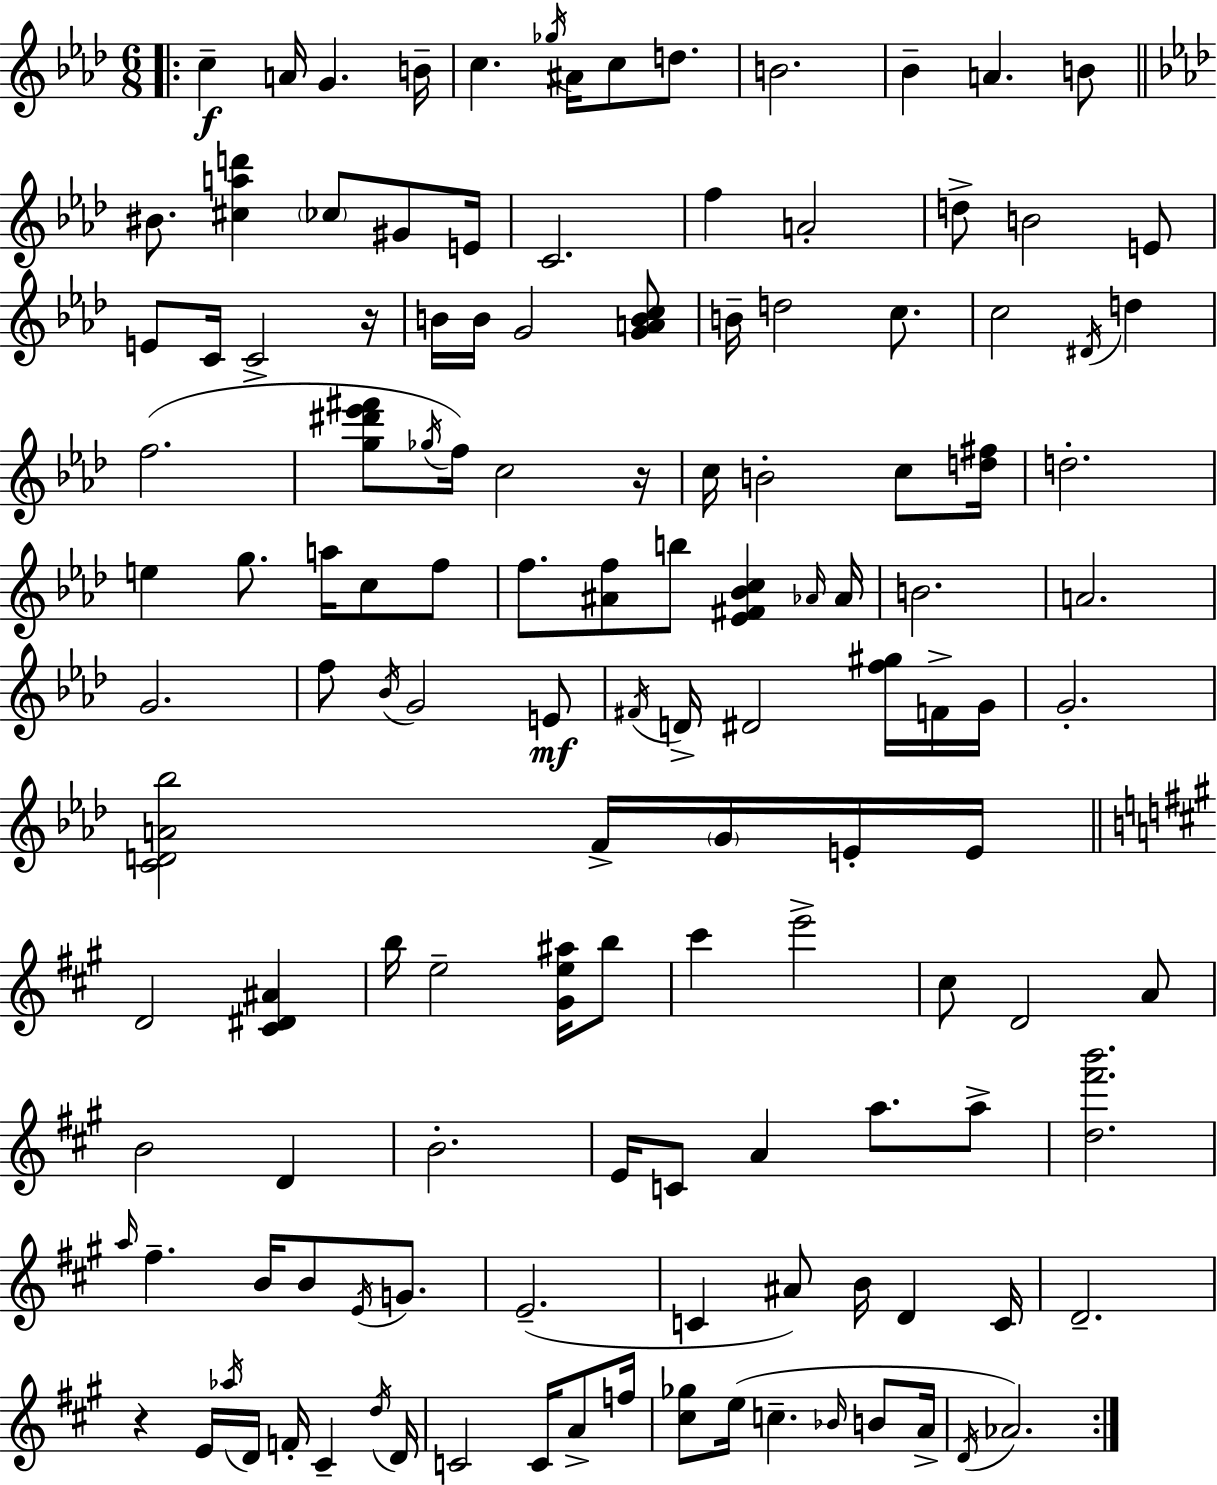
C5/q A4/s G4/q. B4/s C5/q. {Gb5/s} A#4/s C5/e D5/e. B4/h. Bb4/q A4/q. B4/e B#4/e. [C#5,A5,D6]/q Cb5/e G#4/e E4/s C4/h. F5/q A4/h D5/e B4/h E4/e E4/e C4/s C4/h R/s B4/s B4/s G4/h [G4,A4,B4,C5]/e B4/s D5/h C5/e. C5/h {D#4/s} D5/q F5/h. [G5,D#6,Eb6,F#6]/e {Gb5/s} F5/s C5/h R/s C5/s B4/h C5/e [D5,F#5]/s D5/h. E5/q G5/e. A5/s C5/e F5/e F5/e. [A#4,F5]/e B5/e [Eb4,F#4,Bb4,C5]/q {Ab4/s} Ab4/s B4/h. A4/h. G4/h. F5/e {Bb4/s} G4/h E4/e {F#4/s} D4/s D#4/h [F5,G#5]/s F4/s G4/s G4/h. [C4,D4,A4,Bb5]/h F4/s G4/s E4/s E4/s D4/h [C#4,D#4,A#4]/q B5/s E5/h [G#4,E5,A#5]/s B5/e C#6/q E6/h C#5/e D4/h A4/e B4/h D4/q B4/h. E4/s C4/e A4/q A5/e. A5/e [D5,F#6,B6]/h. {A5/s} F#5/q. B4/s B4/e {E4/s} G4/e. E4/h. C4/q A#4/e B4/s D4/q C4/s D4/h. R/q E4/s {Ab5/s} D4/s F4/s C#4/q {D5/s} D4/s C4/h C4/s A4/e F5/s [C#5,Gb5]/e E5/s C5/q. {Bb4/s} B4/e A4/s {D4/s} Ab4/h.